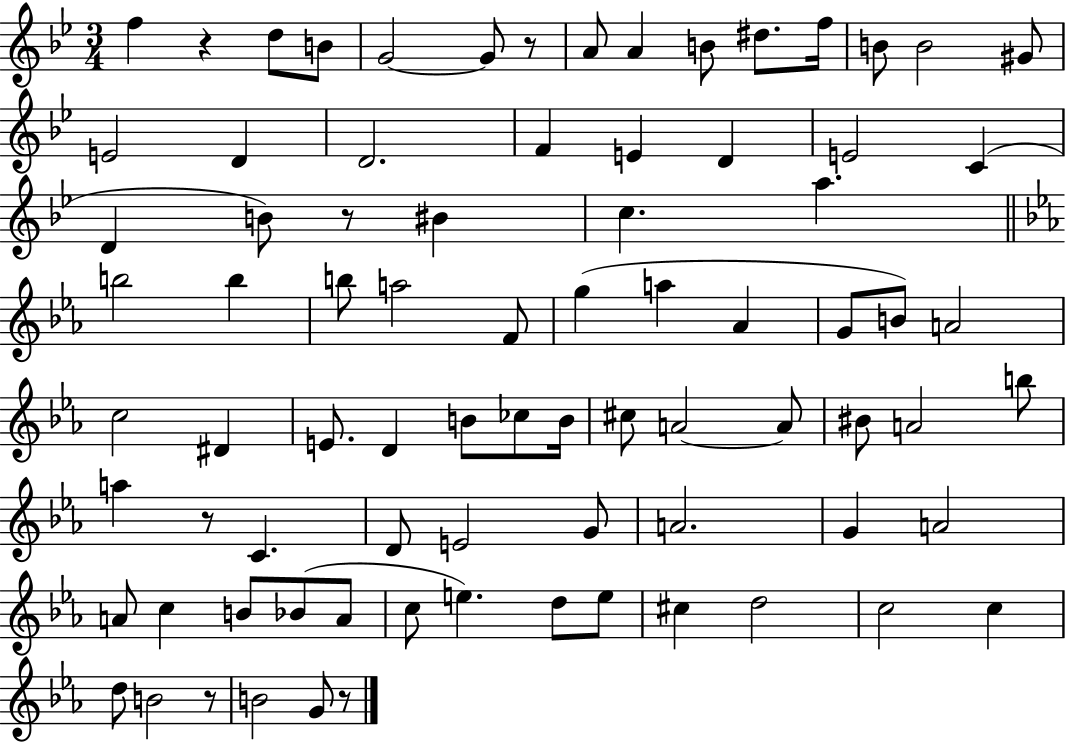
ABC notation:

X:1
T:
M:3/4
L:1/8
K:Bb
f2 z2 d =B | G4- G z | A A2 =B ^d3/2 f/2 | =B =B4 ^G |
=E4 D2 | D6 | F2 =E2 D2 | =E4 (C2 |
D2 =B) z ^B2 | c3 a3 ||
K:Eb
=b4 =b2 | =b =a4 F | (g2 =a2 _A2 | G =B) =A4 |
c4 ^D2 | =E3/2 D2 =B _c =B/2 | ^c =A4- =A | ^B =A4 =b |
=a2 z C3 | D =E4 G | =A6 | G2 =A4 |
=A c2 =B (_B =A | c =e3) d =e | ^c2 d4 | c4 c2 |
d =B4 z | =B4 G z |]